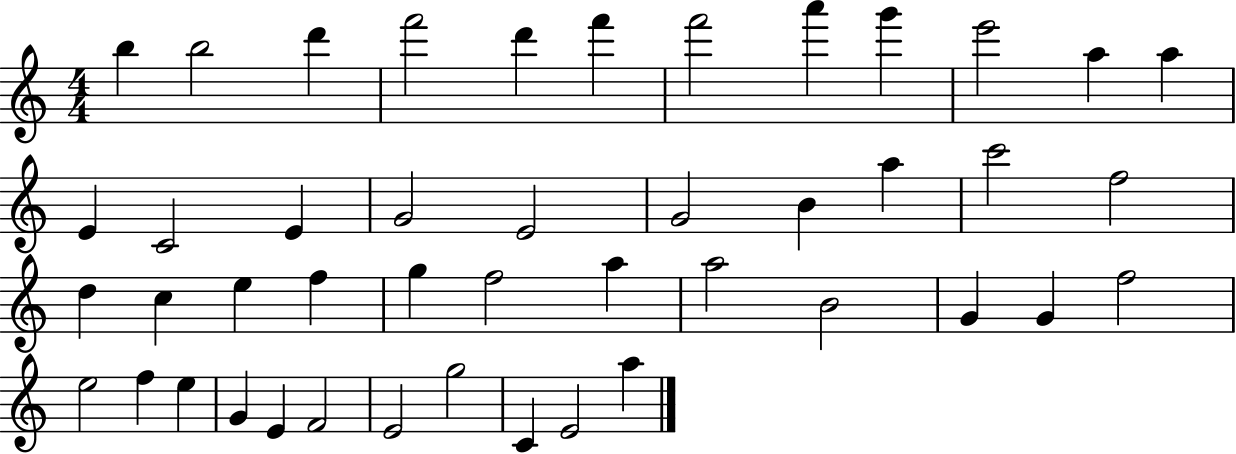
B5/q B5/h D6/q F6/h D6/q F6/q F6/h A6/q G6/q E6/h A5/q A5/q E4/q C4/h E4/q G4/h E4/h G4/h B4/q A5/q C6/h F5/h D5/q C5/q E5/q F5/q G5/q F5/h A5/q A5/h B4/h G4/q G4/q F5/h E5/h F5/q E5/q G4/q E4/q F4/h E4/h G5/h C4/q E4/h A5/q